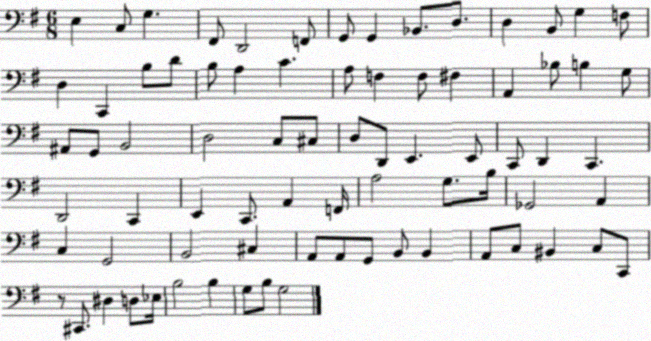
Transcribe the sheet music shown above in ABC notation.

X:1
T:
M:6/8
L:1/8
K:G clef=bass
E,2 C, G,3 | F,, D,,4 =F,, | G,, G,,2 _B,,3/2 D,3/2 | D,2 B,, G,2 =F, |
D,2 C,,2 B, D | B, A,2 C3 | A, =F,2 =F, ^F,2 | A,,2 _B, =B,2 G, |
^A,, G,, B,,4 | D,4 C, ^C, | D, D,, E,,3 E,, | C,, D,,2 C,,3 |
D,,4 C,,2 | E,,2 C,,3/2 A,,2 =F,,/2 | A,4 G,3/2 B,/2 | _G,,4 A,,2 |
C,2 G,,4 | B,,4 ^C,2 | A,, A,, G,, B,, B,,2 | A,, C, ^B,,2 C, C,, |
z ^C,,3/2 ^D,2 =D, _E,/2 | B,4 B,2 | G, B, G,4 |]